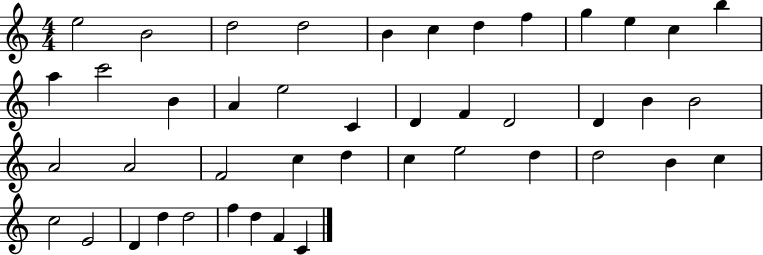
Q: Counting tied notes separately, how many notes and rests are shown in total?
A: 44